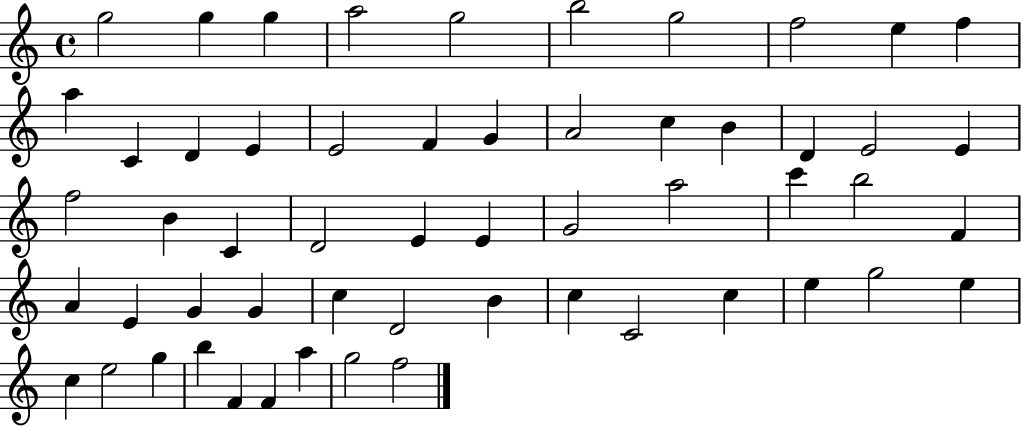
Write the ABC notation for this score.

X:1
T:
M:C
L:1/8
K:C
g4 g2 g2 | a4 g4 | b4 g4 | f4 e2 f2 |
a2 C2 D2 E2 | E4 F2 G2 | A4 c2 B2 | D2 E4 E2 |
f4 B2 C2 | D4 E2 E2 | G4 a4 | c'2 b4 F2 |
A2 E2 G2 G2 | c2 D4 B2 | c2 C4 c2 | e2 g4 e2 |
c2 e4 g2 | b2 F2 F2 a2 | g4 f4 |]